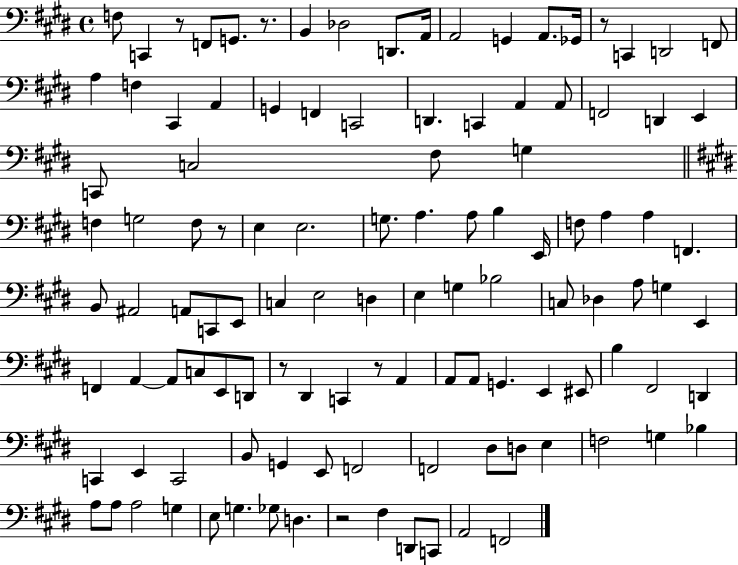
X:1
T:
M:C
L:1/8
K:E clef=bass
=F, =C,,2 z =F,, =G,,3/2 z3/2 | B,,2 _D,4 =D,,3/2 A,,/2 | A,,4 =G,,2 A,,3/2 _G,,/2 | z =C,,2 =D,,4 =F,, |
A,2 =F,2 C,,2 A,,2 | =G,,2 =F,,2 =C,,4 | =D,,3 =C,,2 A,,2 A,, | =F,,4 =D,,2 E,,2 |
=C,, =C,4 F, =G,2 ||
K:E clef=bass
=F,2 =G,4 =F, z | E,2 E,6 | =G,3/2 A,3 A, B,2 E,,/2 | =F, A,2 A,2 =F,,3 |
B,, ^A,,4 =A,, =C,, E,, | =C,2 E,4 =D,2 | E,2 =G,2 _B,4 | =C, _D,2 A, =G,2 E,,2 |
=F,,2 A,,2- A,, =C, E,, =D,, | z D,,2 =C,,2 z A,,2 | A,, A,, =G,,3 E,,2 ^E,, | B,2 F,,4 =D,,2 |
=C,,2 E,,2 =C,,4 | B,, =G,,2 E,, =F,,4 | =F,,4 D, =D, E,2 | =F,4 =G,2 _B,2 |
A, A, A,4 =G,2 | E, =G,3 _G, =D,3 | z4 F,2 =D,, =C,, | A,,4 =F,,4 |]